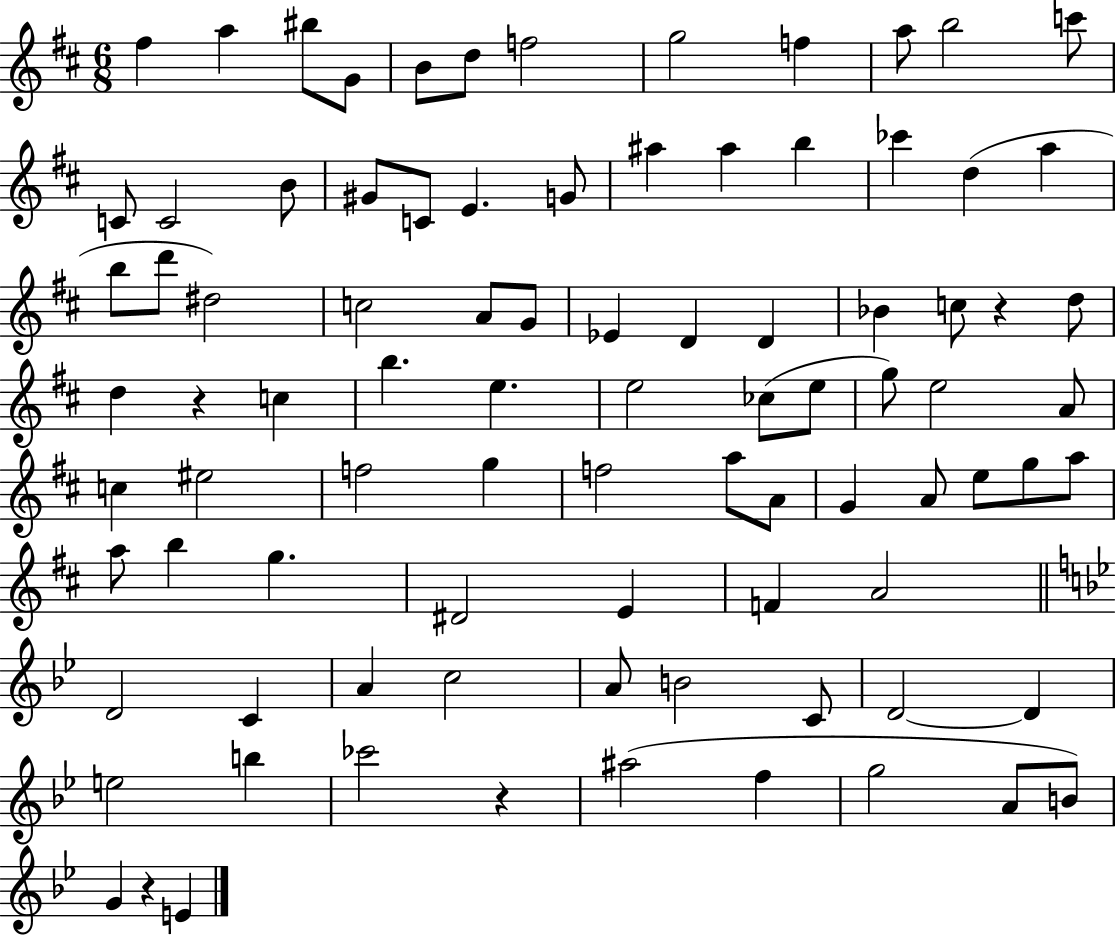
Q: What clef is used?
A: treble